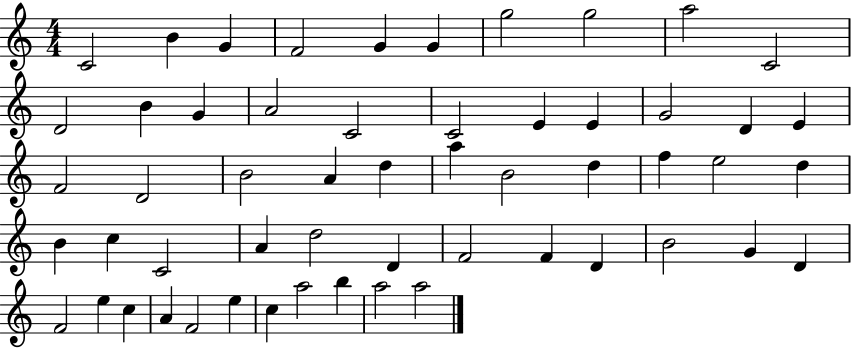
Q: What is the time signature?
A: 4/4